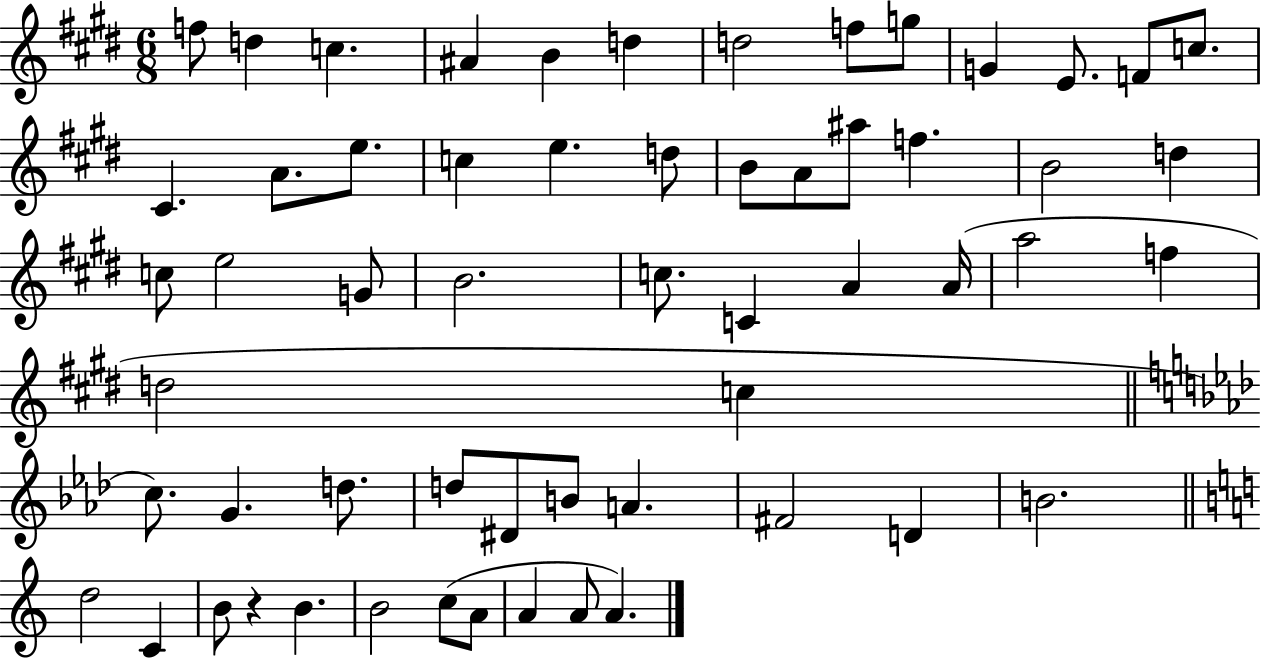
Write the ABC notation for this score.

X:1
T:
M:6/8
L:1/8
K:E
=f =d2 =c3 | ^A2 B2 =d2 | =d4 =f =g | =G2 E3/2 =F =c3/2 |
C3 A3/2 e3/2 | =c2 e3 =d | B A ^a =f3 | B4 =d2 |
=c e4 =G | B6 | =c3/2 =C2 A2 (A/2 | a4 =f2 |
=d4 =c2 ||
K:Ab
c3/2) G3 =d3/2 | =d ^D =B =A3 | ^F4 =D2 | =B6 ||
K:Am
d4 C2 | B z2 B3 | B4 (c A | A2 A A3) |]